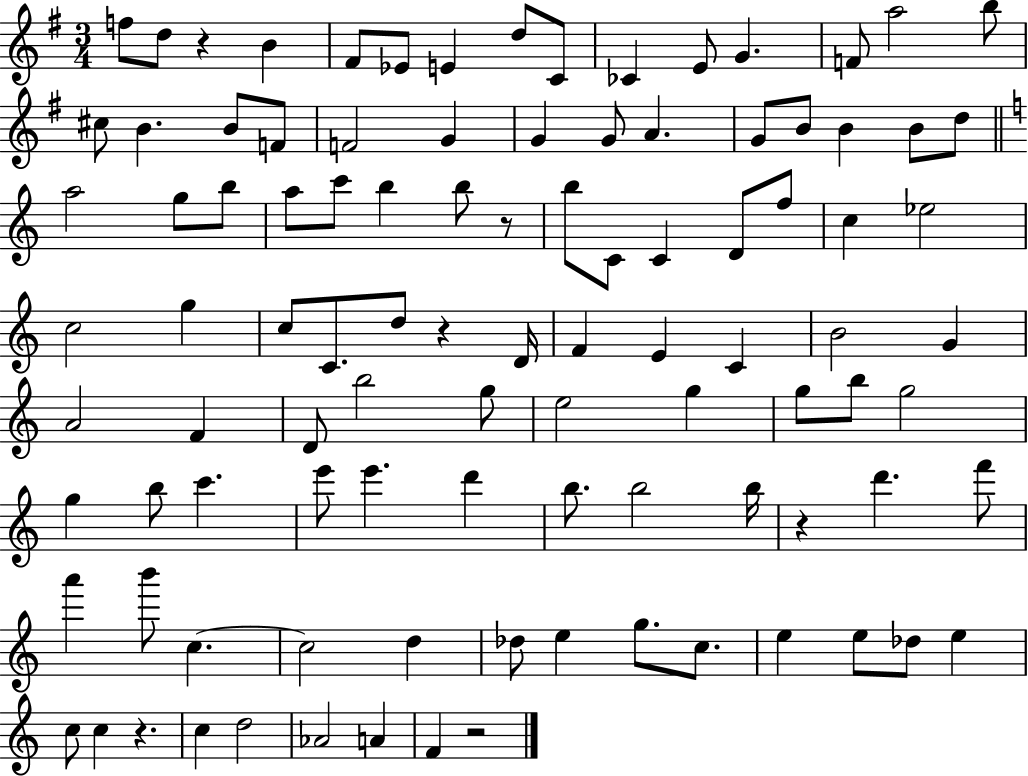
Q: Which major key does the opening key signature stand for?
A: G major